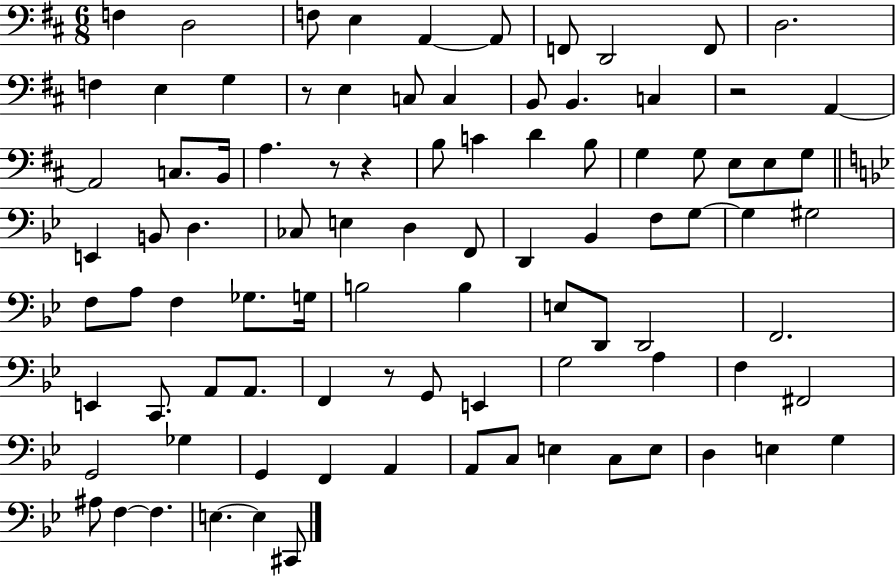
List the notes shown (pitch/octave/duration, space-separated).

F3/q D3/h F3/e E3/q A2/q A2/e F2/e D2/h F2/e D3/h. F3/q E3/q G3/q R/e E3/q C3/e C3/q B2/e B2/q. C3/q R/h A2/q A2/h C3/e. B2/s A3/q. R/e R/q B3/e C4/q D4/q B3/e G3/q G3/e E3/e E3/e G3/e E2/q B2/e D3/q. Cb3/e E3/q D3/q F2/e D2/q Bb2/q F3/e G3/e G3/q G#3/h F3/e A3/e F3/q Gb3/e. G3/s B3/h B3/q E3/e D2/e D2/h F2/h. E2/q C2/e. A2/e A2/e. F2/q R/e G2/e E2/q G3/h A3/q F3/q F#2/h G2/h Gb3/q G2/q F2/q A2/q A2/e C3/e E3/q C3/e E3/e D3/q E3/q G3/q A#3/e F3/q F3/q. E3/q. E3/q C#2/e